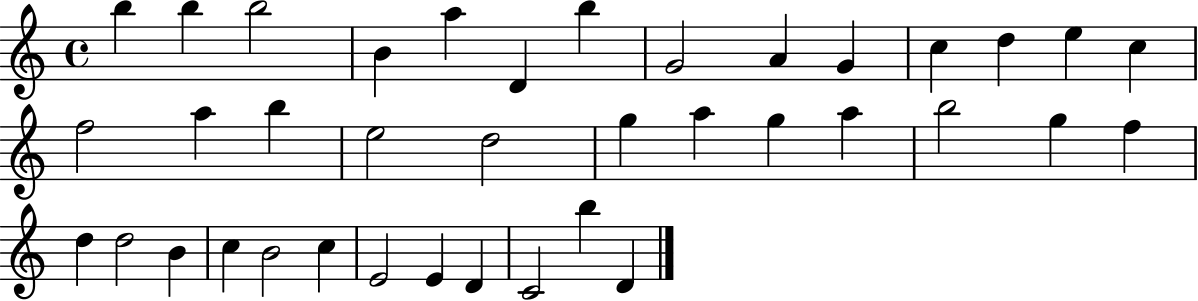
B5/q B5/q B5/h B4/q A5/q D4/q B5/q G4/h A4/q G4/q C5/q D5/q E5/q C5/q F5/h A5/q B5/q E5/h D5/h G5/q A5/q G5/q A5/q B5/h G5/q F5/q D5/q D5/h B4/q C5/q B4/h C5/q E4/h E4/q D4/q C4/h B5/q D4/q